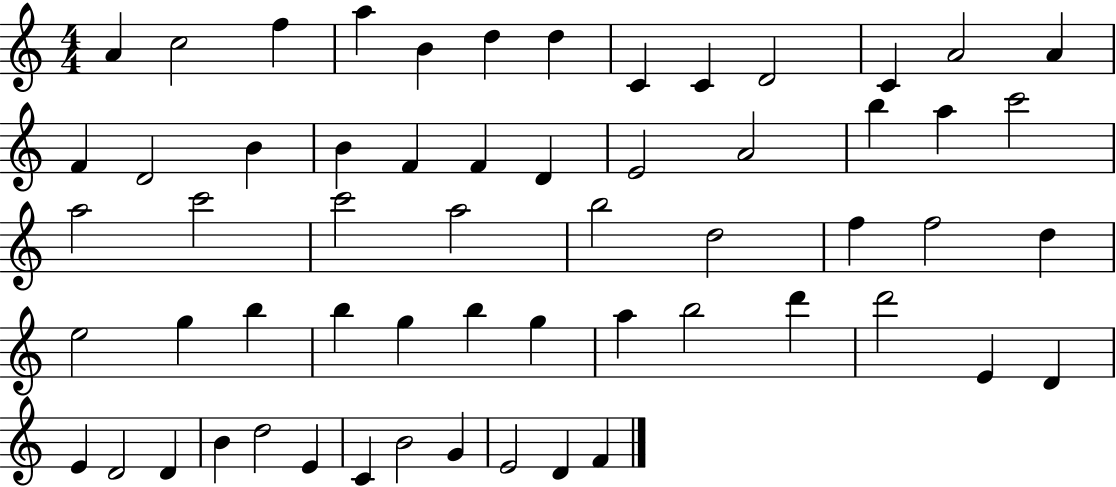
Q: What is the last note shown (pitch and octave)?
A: F4